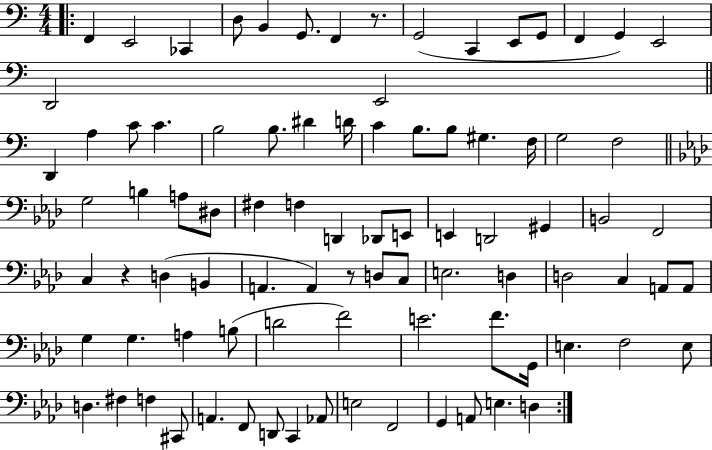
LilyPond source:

{
  \clef bass
  \numericTimeSignature
  \time 4/4
  \key c \major
  \repeat volta 2 { \bar ".|:" f,4 e,2 ces,4 | d8 b,4 g,8. f,4 r8. | g,2( c,4 e,8 g,8 | f,4 g,4) e,2 | \break d,2 e,2 | \bar "||" \break \key a \minor d,4 a4 c'8 c'4. | b2 b8. dis'4 d'16 | c'4 b8. b8 gis4. f16 | g2 f2 | \break \bar "||" \break \key f \minor g2 b4 a8 dis8 | fis4 f4 d,4 des,8 e,8 | e,4 d,2 gis,4 | b,2 f,2 | \break c4 r4 d4( b,4 | a,4. a,4) r8 d8 c8 | e2. d4 | d2 c4 a,8 a,8 | \break g4 g4. a4 b8( | d'2 f'2) | e'2. f'8. g,16 | e4. f2 e8 | \break d4. fis4 f4 cis,8 | a,4. f,8 d,8 c,4 aes,8 | e2 f,2 | g,4 a,8 e4. d4 | \break }
}